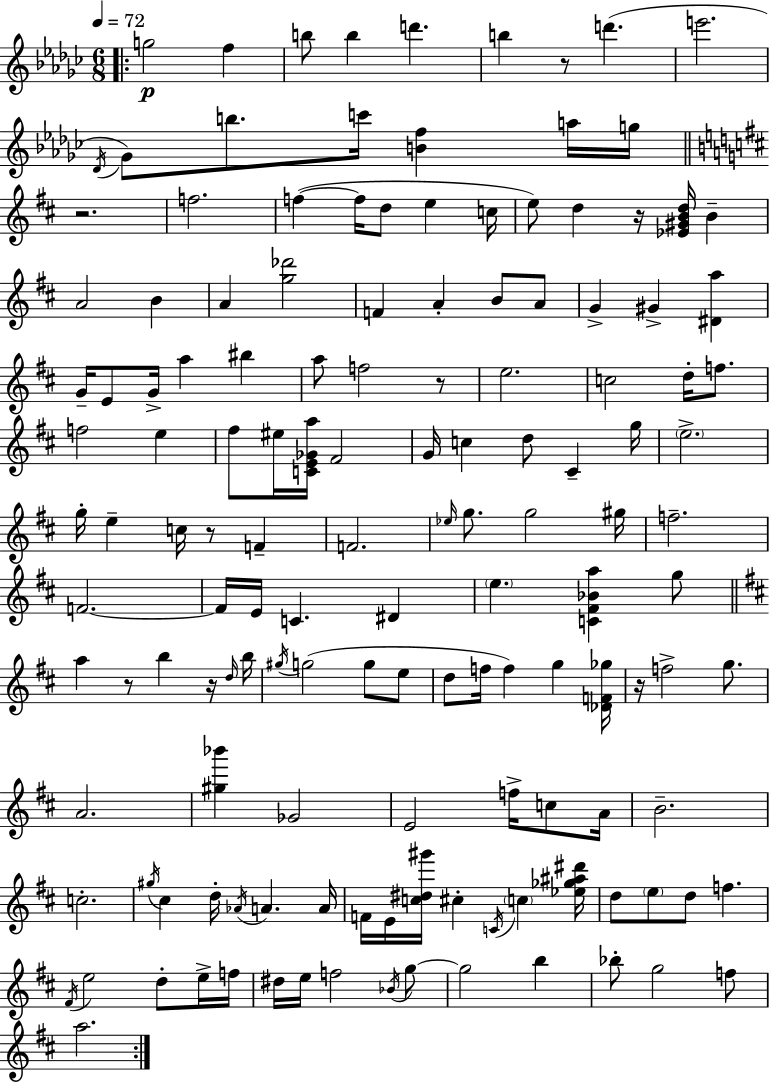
G5/h F5/q B5/e B5/q D6/q. B5/q R/e D6/q. E6/h. {Db4/s} Gb4/e B5/e. C6/s [B4,F5]/q A5/s G5/s R/h. F5/h. F5/q F5/s D5/e E5/q C5/s E5/e D5/q R/s [Eb4,G#4,B4,D5]/s B4/q A4/h B4/q A4/q [G5,Db6]/h F4/q A4/q B4/e A4/e G4/q G#4/q [D#4,A5]/q G4/s E4/e G4/s A5/q B#5/q A5/e F5/h R/e E5/h. C5/h D5/s F5/e. F5/h E5/q F#5/e E#5/s [C4,E4,Gb4,A5]/s F#4/h G4/s C5/q D5/e C#4/q G5/s E5/h. G5/s E5/q C5/s R/e F4/q F4/h. {Eb5/s} G5/e. G5/h G#5/s F5/h. F4/h. F4/s E4/s C4/q. D#4/q E5/q. [C4,F#4,Bb4,A5]/q G5/e A5/q R/e B5/q R/s {D5/s} B5/s {G#5/s} G5/h G5/e E5/e D5/e F5/s F5/q G5/q [Db4,F4,Gb5]/s R/s F5/h G5/e. A4/h. [G#5,Bb6]/q Gb4/h E4/h F5/s C5/e A4/s B4/h. C5/h. {G#5/s} C#5/q D5/s {Ab4/s} A4/q. A4/s F4/s E4/s [C5,D#5,G#6]/s C#5/q {C4/s} C5/q [Eb5,Gb5,A#5,D#6]/s D5/e E5/e D5/e F5/q. {F#4/s} E5/h D5/e E5/s F5/s D#5/s E5/s F5/h {Bb4/s} G5/e G5/h B5/q Bb5/e G5/h F5/e A5/h.